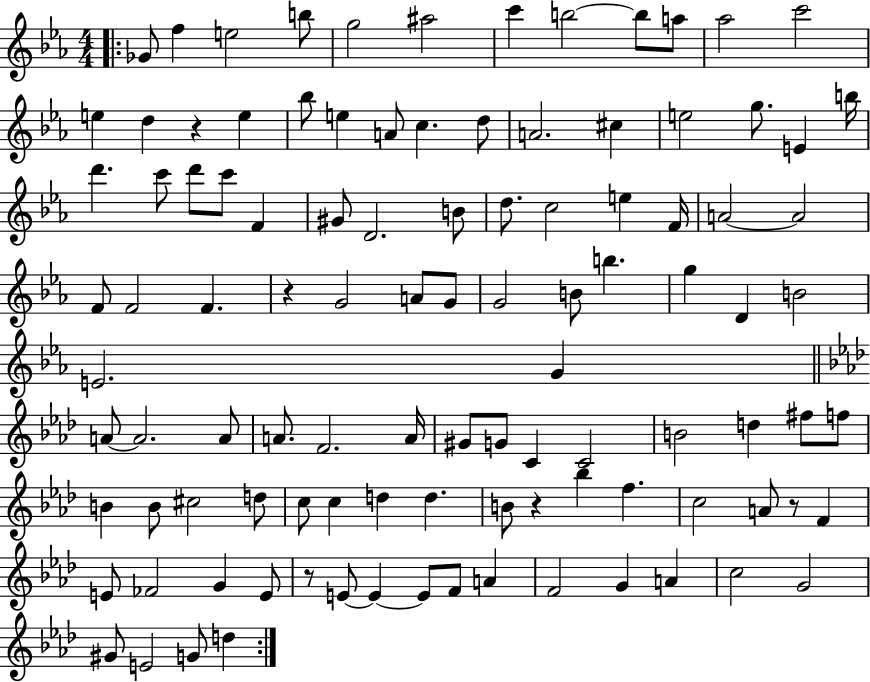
{
  \clef treble
  \numericTimeSignature
  \time 4/4
  \key ees \major
  \repeat volta 2 { \bar ".|:" ges'8 f''4 e''2 b''8 | g''2 ais''2 | c'''4 b''2~ b''8 a''8 | aes''2 c'''2 | \break e''4 d''4 r4 e''4 | bes''8 e''4 a'8 c''4. d''8 | a'2. cis''4 | e''2 g''8. e'4 b''16 | \break d'''4. c'''8 d'''8 c'''8 f'4 | gis'8 d'2. b'8 | d''8. c''2 e''4 f'16 | a'2~ a'2 | \break f'8 f'2 f'4. | r4 g'2 a'8 g'8 | g'2 b'8 b''4. | g''4 d'4 b'2 | \break e'2. g'4 | \bar "||" \break \key aes \major a'8~ a'2. a'8 | a'8. f'2. a'16 | gis'8 g'8 c'4 c'2 | b'2 d''4 fis''8 f''8 | \break b'4 b'8 cis''2 d''8 | c''8 c''4 d''4 d''4. | b'8 r4 bes''4 f''4. | c''2 a'8 r8 f'4 | \break e'8 fes'2 g'4 e'8 | r8 e'8~ e'4~ e'8 f'8 a'4 | f'2 g'4 a'4 | c''2 g'2 | \break gis'8 e'2 g'8 d''4 | }
}